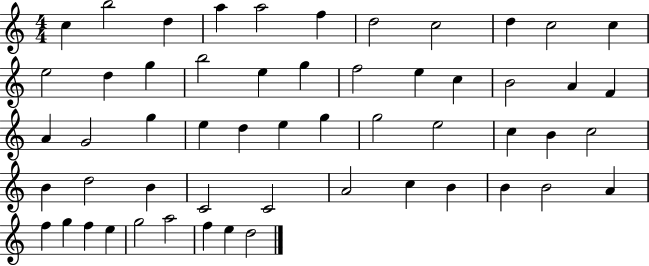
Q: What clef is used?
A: treble